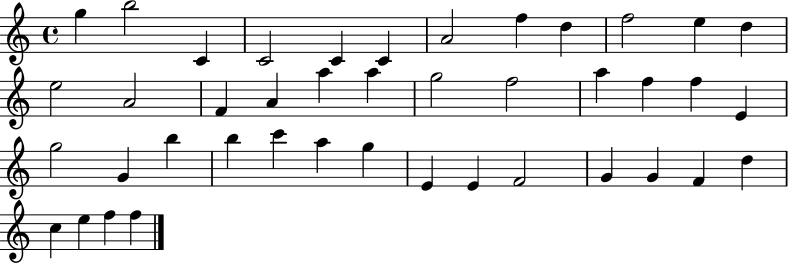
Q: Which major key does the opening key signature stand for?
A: C major